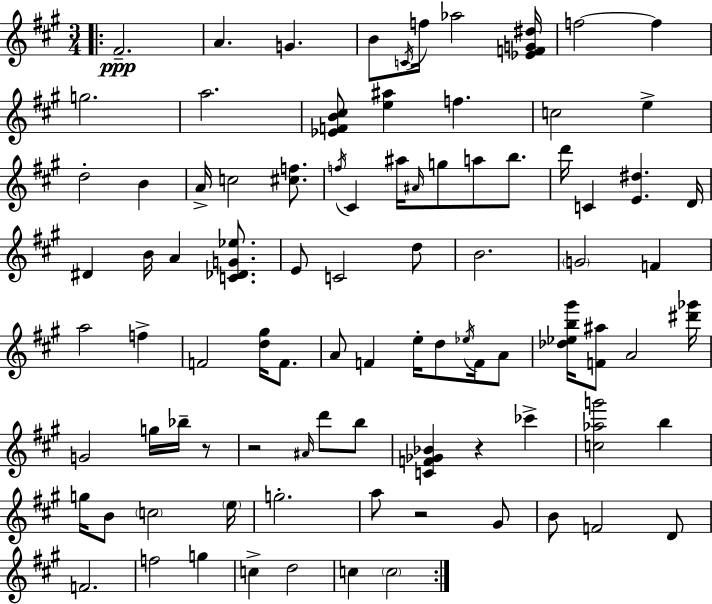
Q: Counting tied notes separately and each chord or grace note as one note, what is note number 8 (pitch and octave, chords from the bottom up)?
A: [Eb4,F4,G4,D#5]